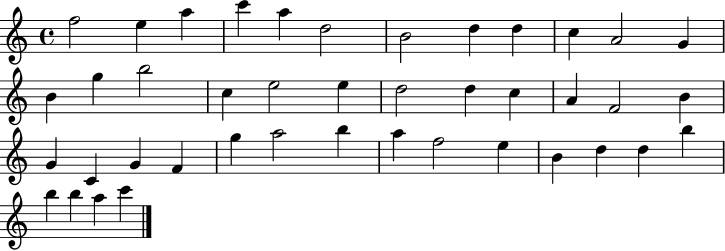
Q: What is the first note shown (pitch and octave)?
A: F5